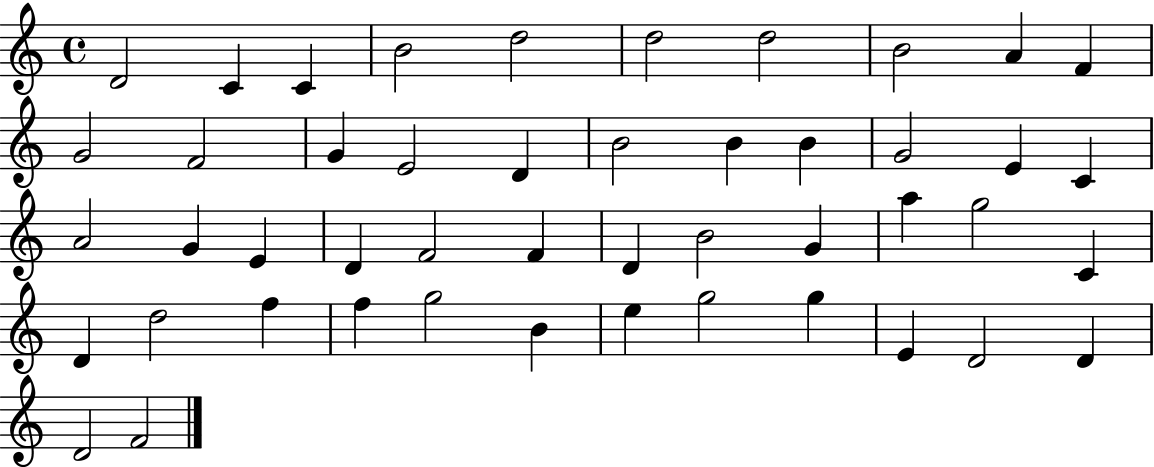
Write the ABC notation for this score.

X:1
T:
M:C
L:1/8
K:C
D4 C2 C2 | B4 d4 | d4 d4 | B4 A2 F2 |
G4 F4 | G2 E4 D2 | B4 B2 B2 | G4 E2 C2 |
A4 G2 E2 | D2 F4 F2 | D2 B4 G2 | a2 g4 C2 |
D2 d4 f2 | f2 g4 B2 | e2 g4 g2 | E2 D4 D2 |
D4 F4 |]